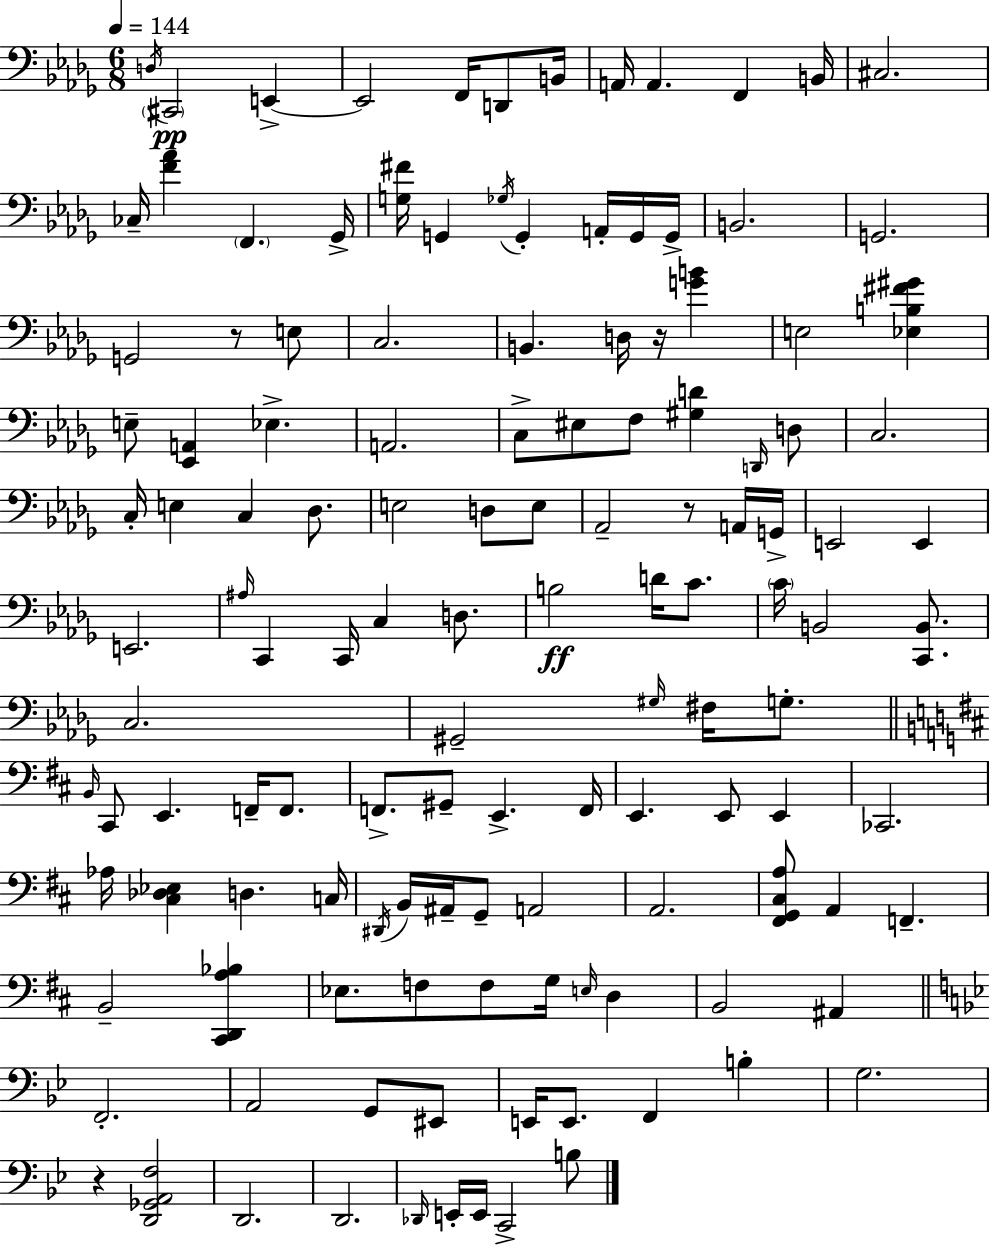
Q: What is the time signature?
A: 6/8